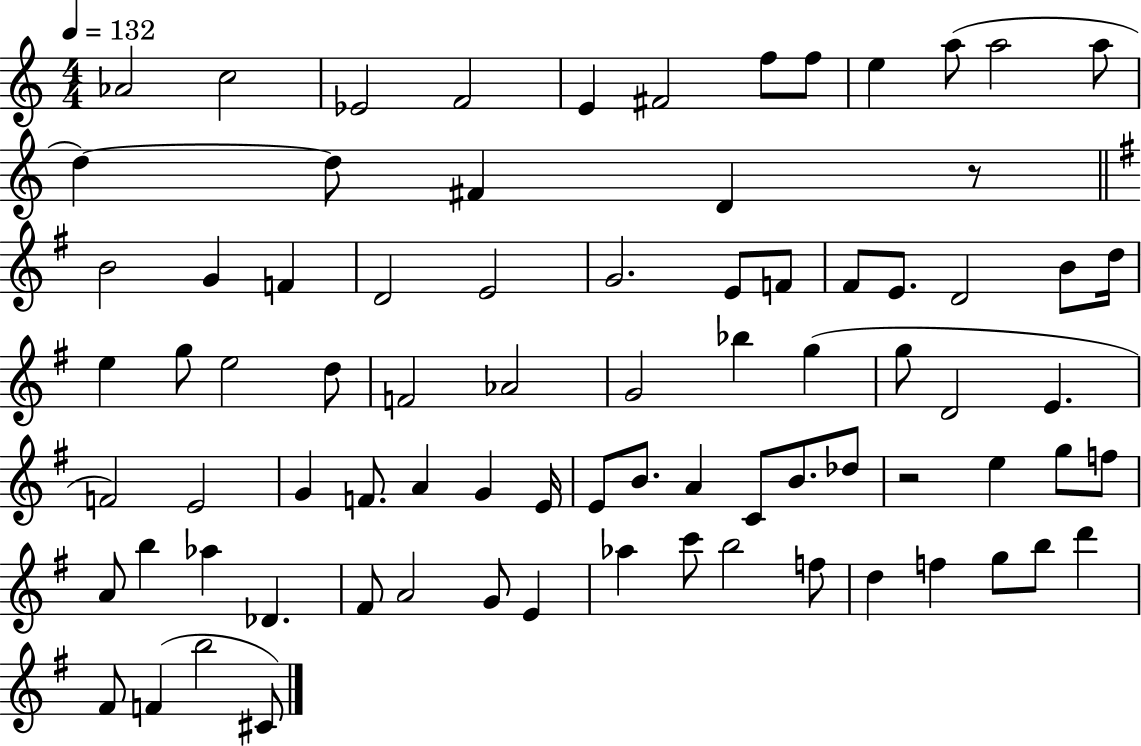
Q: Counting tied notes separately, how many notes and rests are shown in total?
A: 80